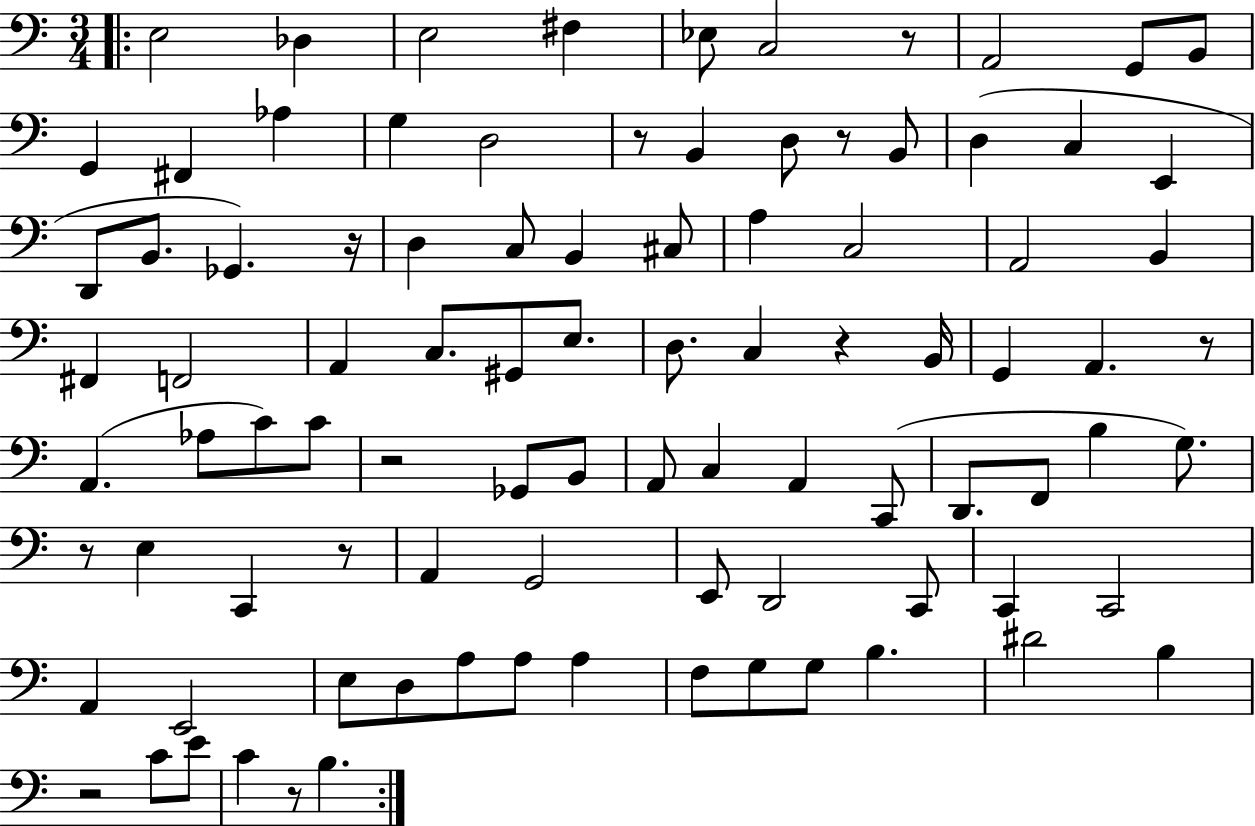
{
  \clef bass
  \numericTimeSignature
  \time 3/4
  \key c \major
  \repeat volta 2 { \bar ".|:" e2 des4 | e2 fis4 | ees8 c2 r8 | a,2 g,8 b,8 | \break g,4 fis,4 aes4 | g4 d2 | r8 b,4 d8 r8 b,8 | d4( c4 e,4 | \break d,8 b,8. ges,4.) r16 | d4 c8 b,4 cis8 | a4 c2 | a,2 b,4 | \break fis,4 f,2 | a,4 c8. gis,8 e8. | d8. c4 r4 b,16 | g,4 a,4. r8 | \break a,4.( aes8 c'8) c'8 | r2 ges,8 b,8 | a,8 c4 a,4 c,8( | d,8. f,8 b4 g8.) | \break r8 e4 c,4 r8 | a,4 g,2 | e,8 d,2 c,8 | c,4 c,2 | \break a,4 e,2 | e8 d8 a8 a8 a4 | f8 g8 g8 b4. | dis'2 b4 | \break r2 c'8 e'8 | c'4 r8 b4. | }
}